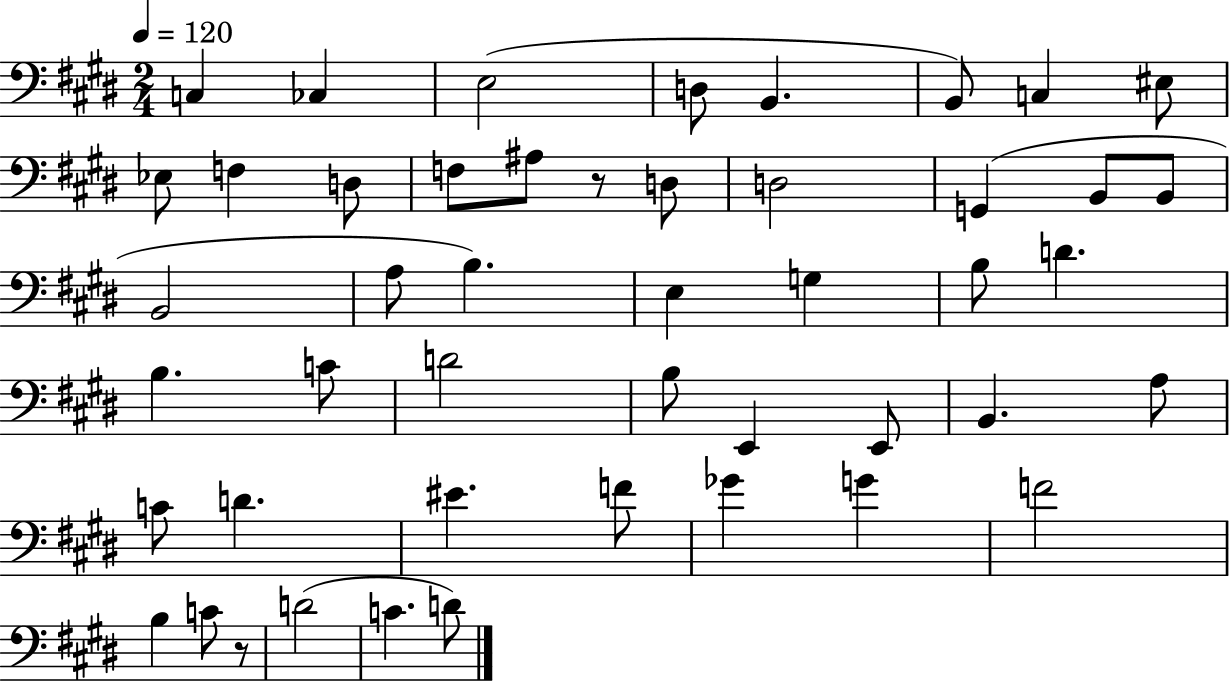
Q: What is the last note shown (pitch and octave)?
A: D4